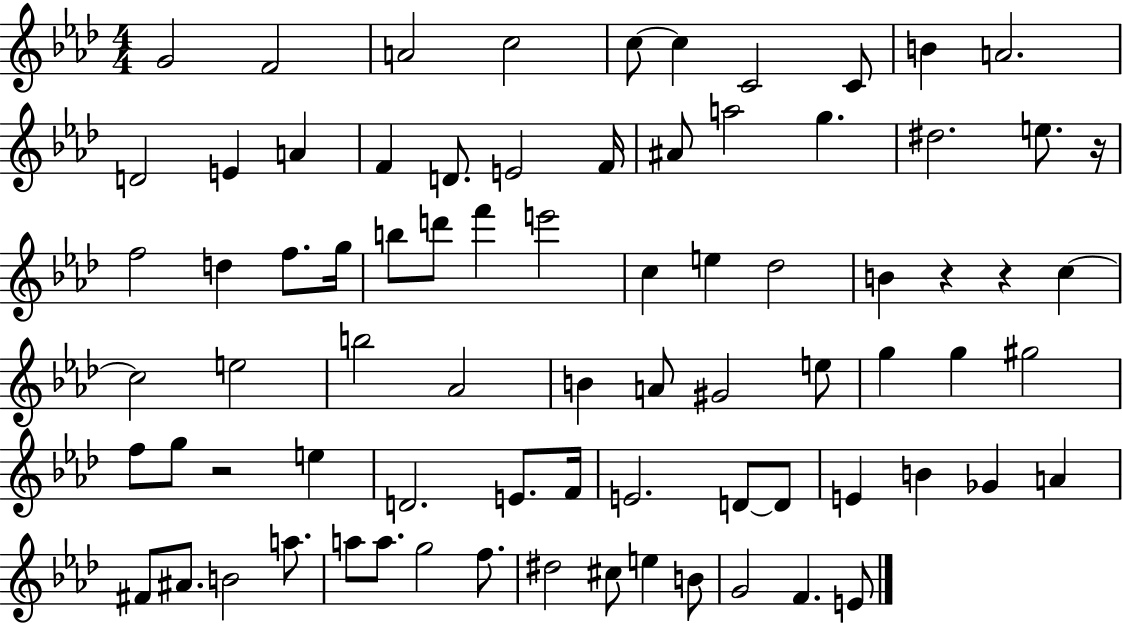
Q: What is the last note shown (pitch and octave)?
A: E4